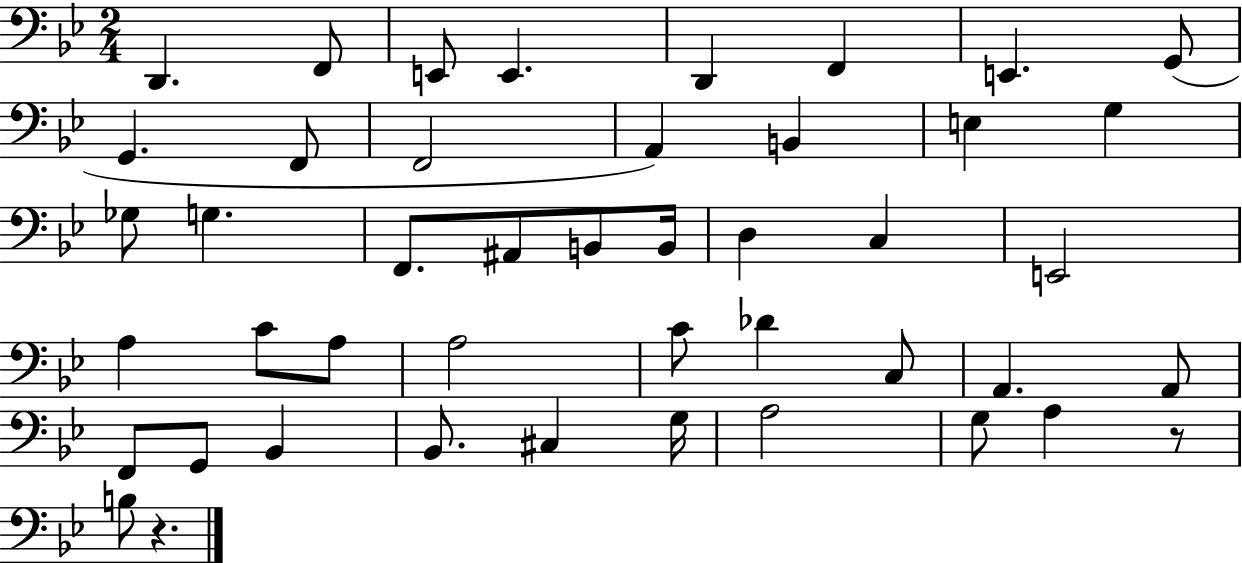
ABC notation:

X:1
T:
M:2/4
L:1/8
K:Bb clef=bass
D,,3 F,, | =E,, =E,,3 | D,,2 F,,2 | =E,,3 (G,, |
G,,3 F,, | F,,4 | A,,2) =B,,2 | =E,2 G,2 |
_G, =G,3 | F,,3/2 ^A,, =B,, =B,,/2 | D,2 C,2 | =E,,4 |
A,2 C A, | A,4 | C _D2 C, | A,,3 A,, |
F,, G,, B,,2 | B,,3/2 ^C,2 G,/2 | A,4 | G, A,2 z |
=B, z3 |]